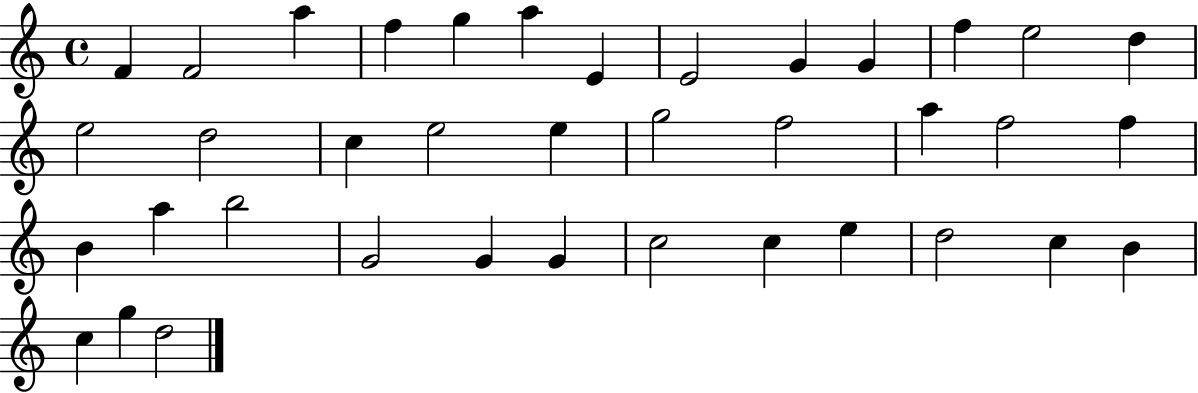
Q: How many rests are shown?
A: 0